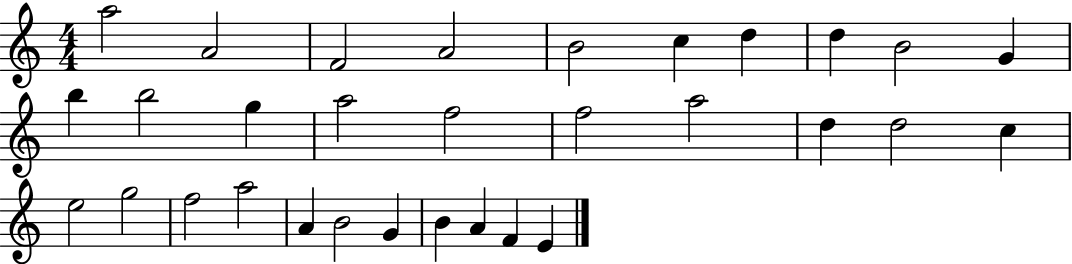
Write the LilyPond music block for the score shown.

{
  \clef treble
  \numericTimeSignature
  \time 4/4
  \key c \major
  a''2 a'2 | f'2 a'2 | b'2 c''4 d''4 | d''4 b'2 g'4 | \break b''4 b''2 g''4 | a''2 f''2 | f''2 a''2 | d''4 d''2 c''4 | \break e''2 g''2 | f''2 a''2 | a'4 b'2 g'4 | b'4 a'4 f'4 e'4 | \break \bar "|."
}